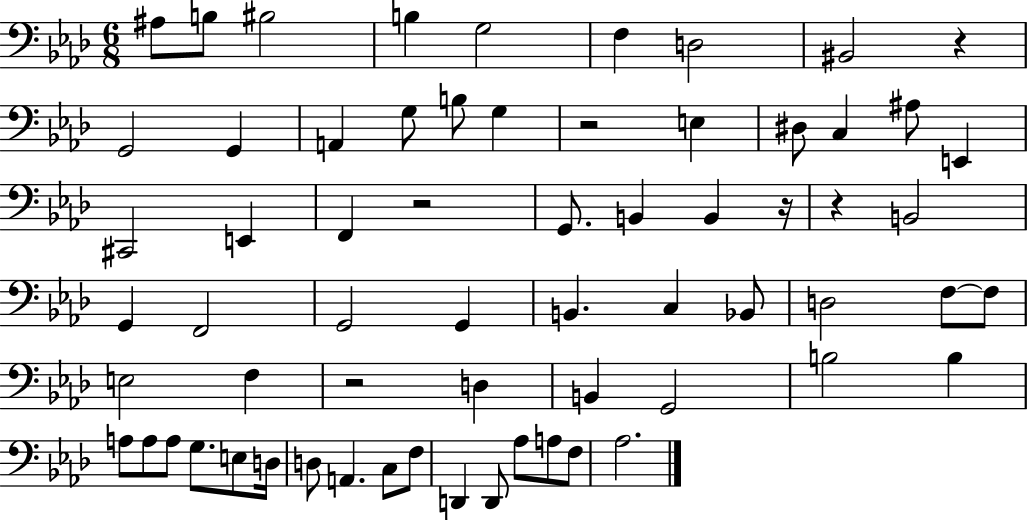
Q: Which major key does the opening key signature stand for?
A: Ab major